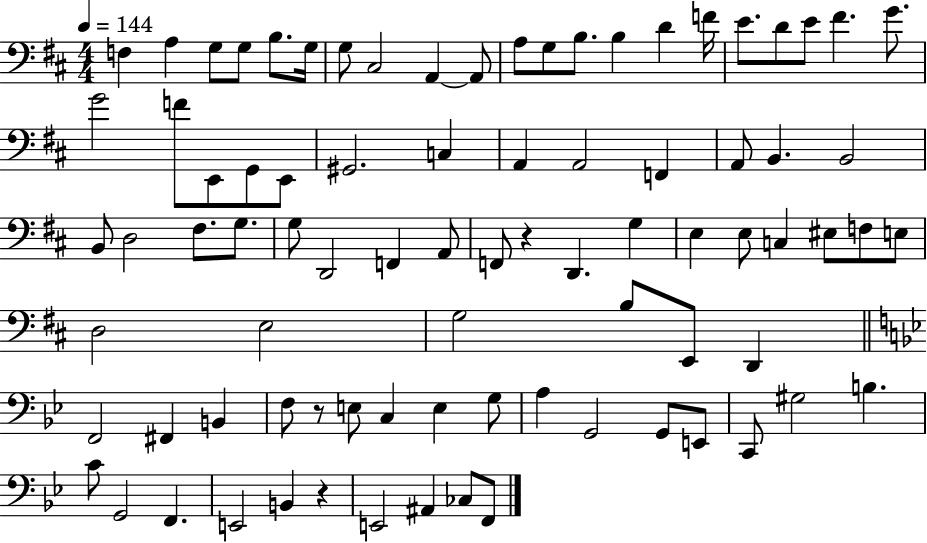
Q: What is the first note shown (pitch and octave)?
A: F3